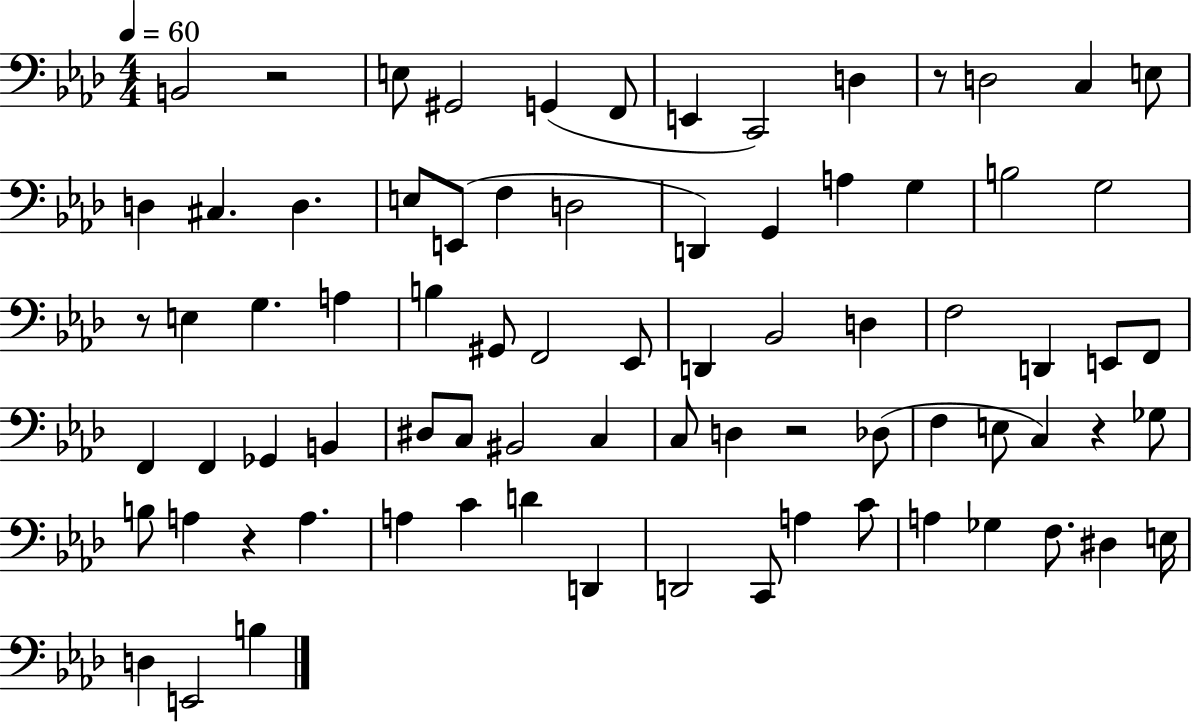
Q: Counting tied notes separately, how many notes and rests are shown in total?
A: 78